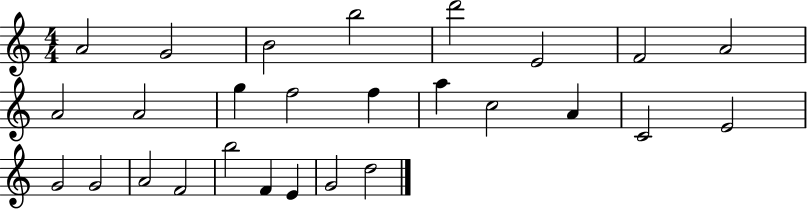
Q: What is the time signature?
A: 4/4